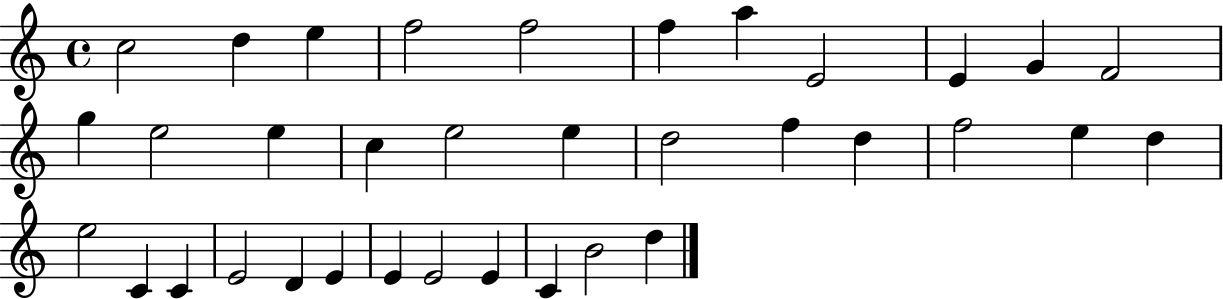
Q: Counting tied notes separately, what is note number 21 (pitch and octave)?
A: F5